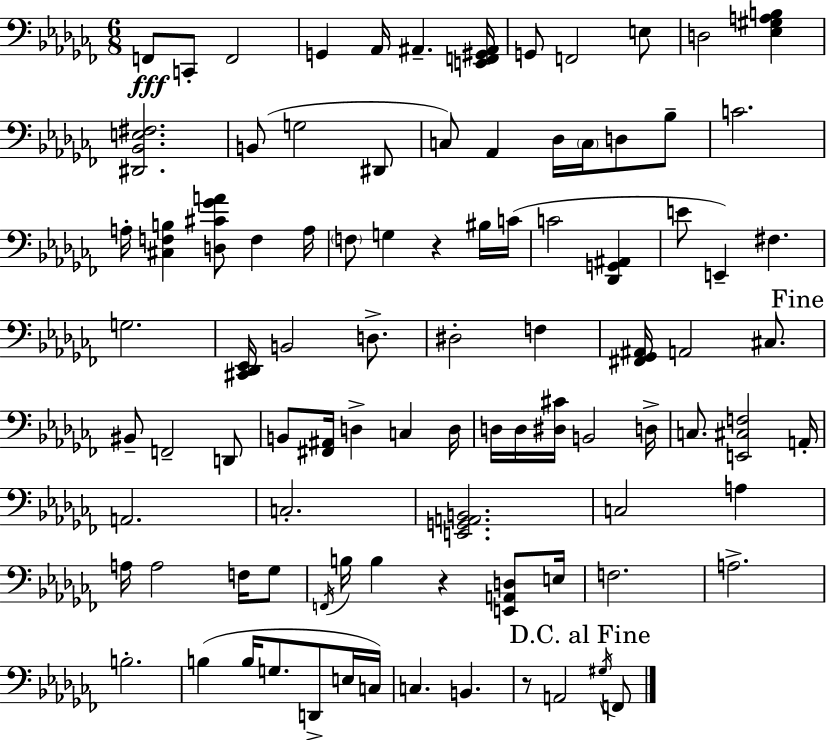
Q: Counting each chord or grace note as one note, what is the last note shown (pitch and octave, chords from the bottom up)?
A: F2